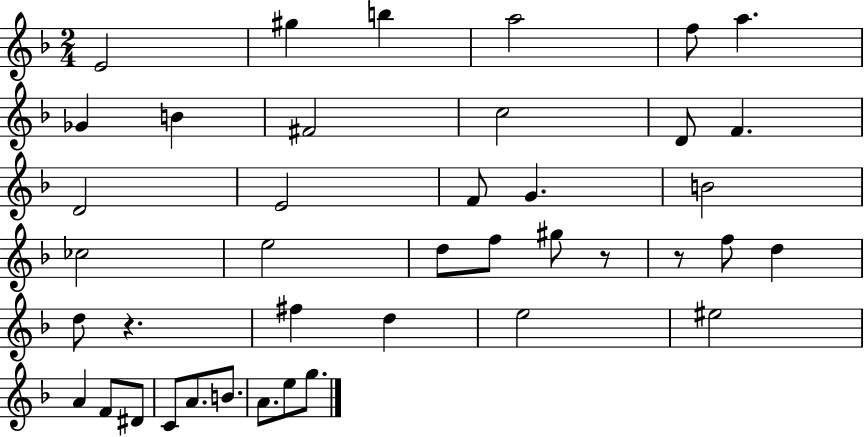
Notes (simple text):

E4/h G#5/q B5/q A5/h F5/e A5/q. Gb4/q B4/q F#4/h C5/h D4/e F4/q. D4/h E4/h F4/e G4/q. B4/h Cb5/h E5/h D5/e F5/e G#5/e R/e R/e F5/e D5/q D5/e R/q. F#5/q D5/q E5/h E#5/h A4/q F4/e D#4/e C4/e A4/e. B4/e. A4/e. E5/e G5/e.